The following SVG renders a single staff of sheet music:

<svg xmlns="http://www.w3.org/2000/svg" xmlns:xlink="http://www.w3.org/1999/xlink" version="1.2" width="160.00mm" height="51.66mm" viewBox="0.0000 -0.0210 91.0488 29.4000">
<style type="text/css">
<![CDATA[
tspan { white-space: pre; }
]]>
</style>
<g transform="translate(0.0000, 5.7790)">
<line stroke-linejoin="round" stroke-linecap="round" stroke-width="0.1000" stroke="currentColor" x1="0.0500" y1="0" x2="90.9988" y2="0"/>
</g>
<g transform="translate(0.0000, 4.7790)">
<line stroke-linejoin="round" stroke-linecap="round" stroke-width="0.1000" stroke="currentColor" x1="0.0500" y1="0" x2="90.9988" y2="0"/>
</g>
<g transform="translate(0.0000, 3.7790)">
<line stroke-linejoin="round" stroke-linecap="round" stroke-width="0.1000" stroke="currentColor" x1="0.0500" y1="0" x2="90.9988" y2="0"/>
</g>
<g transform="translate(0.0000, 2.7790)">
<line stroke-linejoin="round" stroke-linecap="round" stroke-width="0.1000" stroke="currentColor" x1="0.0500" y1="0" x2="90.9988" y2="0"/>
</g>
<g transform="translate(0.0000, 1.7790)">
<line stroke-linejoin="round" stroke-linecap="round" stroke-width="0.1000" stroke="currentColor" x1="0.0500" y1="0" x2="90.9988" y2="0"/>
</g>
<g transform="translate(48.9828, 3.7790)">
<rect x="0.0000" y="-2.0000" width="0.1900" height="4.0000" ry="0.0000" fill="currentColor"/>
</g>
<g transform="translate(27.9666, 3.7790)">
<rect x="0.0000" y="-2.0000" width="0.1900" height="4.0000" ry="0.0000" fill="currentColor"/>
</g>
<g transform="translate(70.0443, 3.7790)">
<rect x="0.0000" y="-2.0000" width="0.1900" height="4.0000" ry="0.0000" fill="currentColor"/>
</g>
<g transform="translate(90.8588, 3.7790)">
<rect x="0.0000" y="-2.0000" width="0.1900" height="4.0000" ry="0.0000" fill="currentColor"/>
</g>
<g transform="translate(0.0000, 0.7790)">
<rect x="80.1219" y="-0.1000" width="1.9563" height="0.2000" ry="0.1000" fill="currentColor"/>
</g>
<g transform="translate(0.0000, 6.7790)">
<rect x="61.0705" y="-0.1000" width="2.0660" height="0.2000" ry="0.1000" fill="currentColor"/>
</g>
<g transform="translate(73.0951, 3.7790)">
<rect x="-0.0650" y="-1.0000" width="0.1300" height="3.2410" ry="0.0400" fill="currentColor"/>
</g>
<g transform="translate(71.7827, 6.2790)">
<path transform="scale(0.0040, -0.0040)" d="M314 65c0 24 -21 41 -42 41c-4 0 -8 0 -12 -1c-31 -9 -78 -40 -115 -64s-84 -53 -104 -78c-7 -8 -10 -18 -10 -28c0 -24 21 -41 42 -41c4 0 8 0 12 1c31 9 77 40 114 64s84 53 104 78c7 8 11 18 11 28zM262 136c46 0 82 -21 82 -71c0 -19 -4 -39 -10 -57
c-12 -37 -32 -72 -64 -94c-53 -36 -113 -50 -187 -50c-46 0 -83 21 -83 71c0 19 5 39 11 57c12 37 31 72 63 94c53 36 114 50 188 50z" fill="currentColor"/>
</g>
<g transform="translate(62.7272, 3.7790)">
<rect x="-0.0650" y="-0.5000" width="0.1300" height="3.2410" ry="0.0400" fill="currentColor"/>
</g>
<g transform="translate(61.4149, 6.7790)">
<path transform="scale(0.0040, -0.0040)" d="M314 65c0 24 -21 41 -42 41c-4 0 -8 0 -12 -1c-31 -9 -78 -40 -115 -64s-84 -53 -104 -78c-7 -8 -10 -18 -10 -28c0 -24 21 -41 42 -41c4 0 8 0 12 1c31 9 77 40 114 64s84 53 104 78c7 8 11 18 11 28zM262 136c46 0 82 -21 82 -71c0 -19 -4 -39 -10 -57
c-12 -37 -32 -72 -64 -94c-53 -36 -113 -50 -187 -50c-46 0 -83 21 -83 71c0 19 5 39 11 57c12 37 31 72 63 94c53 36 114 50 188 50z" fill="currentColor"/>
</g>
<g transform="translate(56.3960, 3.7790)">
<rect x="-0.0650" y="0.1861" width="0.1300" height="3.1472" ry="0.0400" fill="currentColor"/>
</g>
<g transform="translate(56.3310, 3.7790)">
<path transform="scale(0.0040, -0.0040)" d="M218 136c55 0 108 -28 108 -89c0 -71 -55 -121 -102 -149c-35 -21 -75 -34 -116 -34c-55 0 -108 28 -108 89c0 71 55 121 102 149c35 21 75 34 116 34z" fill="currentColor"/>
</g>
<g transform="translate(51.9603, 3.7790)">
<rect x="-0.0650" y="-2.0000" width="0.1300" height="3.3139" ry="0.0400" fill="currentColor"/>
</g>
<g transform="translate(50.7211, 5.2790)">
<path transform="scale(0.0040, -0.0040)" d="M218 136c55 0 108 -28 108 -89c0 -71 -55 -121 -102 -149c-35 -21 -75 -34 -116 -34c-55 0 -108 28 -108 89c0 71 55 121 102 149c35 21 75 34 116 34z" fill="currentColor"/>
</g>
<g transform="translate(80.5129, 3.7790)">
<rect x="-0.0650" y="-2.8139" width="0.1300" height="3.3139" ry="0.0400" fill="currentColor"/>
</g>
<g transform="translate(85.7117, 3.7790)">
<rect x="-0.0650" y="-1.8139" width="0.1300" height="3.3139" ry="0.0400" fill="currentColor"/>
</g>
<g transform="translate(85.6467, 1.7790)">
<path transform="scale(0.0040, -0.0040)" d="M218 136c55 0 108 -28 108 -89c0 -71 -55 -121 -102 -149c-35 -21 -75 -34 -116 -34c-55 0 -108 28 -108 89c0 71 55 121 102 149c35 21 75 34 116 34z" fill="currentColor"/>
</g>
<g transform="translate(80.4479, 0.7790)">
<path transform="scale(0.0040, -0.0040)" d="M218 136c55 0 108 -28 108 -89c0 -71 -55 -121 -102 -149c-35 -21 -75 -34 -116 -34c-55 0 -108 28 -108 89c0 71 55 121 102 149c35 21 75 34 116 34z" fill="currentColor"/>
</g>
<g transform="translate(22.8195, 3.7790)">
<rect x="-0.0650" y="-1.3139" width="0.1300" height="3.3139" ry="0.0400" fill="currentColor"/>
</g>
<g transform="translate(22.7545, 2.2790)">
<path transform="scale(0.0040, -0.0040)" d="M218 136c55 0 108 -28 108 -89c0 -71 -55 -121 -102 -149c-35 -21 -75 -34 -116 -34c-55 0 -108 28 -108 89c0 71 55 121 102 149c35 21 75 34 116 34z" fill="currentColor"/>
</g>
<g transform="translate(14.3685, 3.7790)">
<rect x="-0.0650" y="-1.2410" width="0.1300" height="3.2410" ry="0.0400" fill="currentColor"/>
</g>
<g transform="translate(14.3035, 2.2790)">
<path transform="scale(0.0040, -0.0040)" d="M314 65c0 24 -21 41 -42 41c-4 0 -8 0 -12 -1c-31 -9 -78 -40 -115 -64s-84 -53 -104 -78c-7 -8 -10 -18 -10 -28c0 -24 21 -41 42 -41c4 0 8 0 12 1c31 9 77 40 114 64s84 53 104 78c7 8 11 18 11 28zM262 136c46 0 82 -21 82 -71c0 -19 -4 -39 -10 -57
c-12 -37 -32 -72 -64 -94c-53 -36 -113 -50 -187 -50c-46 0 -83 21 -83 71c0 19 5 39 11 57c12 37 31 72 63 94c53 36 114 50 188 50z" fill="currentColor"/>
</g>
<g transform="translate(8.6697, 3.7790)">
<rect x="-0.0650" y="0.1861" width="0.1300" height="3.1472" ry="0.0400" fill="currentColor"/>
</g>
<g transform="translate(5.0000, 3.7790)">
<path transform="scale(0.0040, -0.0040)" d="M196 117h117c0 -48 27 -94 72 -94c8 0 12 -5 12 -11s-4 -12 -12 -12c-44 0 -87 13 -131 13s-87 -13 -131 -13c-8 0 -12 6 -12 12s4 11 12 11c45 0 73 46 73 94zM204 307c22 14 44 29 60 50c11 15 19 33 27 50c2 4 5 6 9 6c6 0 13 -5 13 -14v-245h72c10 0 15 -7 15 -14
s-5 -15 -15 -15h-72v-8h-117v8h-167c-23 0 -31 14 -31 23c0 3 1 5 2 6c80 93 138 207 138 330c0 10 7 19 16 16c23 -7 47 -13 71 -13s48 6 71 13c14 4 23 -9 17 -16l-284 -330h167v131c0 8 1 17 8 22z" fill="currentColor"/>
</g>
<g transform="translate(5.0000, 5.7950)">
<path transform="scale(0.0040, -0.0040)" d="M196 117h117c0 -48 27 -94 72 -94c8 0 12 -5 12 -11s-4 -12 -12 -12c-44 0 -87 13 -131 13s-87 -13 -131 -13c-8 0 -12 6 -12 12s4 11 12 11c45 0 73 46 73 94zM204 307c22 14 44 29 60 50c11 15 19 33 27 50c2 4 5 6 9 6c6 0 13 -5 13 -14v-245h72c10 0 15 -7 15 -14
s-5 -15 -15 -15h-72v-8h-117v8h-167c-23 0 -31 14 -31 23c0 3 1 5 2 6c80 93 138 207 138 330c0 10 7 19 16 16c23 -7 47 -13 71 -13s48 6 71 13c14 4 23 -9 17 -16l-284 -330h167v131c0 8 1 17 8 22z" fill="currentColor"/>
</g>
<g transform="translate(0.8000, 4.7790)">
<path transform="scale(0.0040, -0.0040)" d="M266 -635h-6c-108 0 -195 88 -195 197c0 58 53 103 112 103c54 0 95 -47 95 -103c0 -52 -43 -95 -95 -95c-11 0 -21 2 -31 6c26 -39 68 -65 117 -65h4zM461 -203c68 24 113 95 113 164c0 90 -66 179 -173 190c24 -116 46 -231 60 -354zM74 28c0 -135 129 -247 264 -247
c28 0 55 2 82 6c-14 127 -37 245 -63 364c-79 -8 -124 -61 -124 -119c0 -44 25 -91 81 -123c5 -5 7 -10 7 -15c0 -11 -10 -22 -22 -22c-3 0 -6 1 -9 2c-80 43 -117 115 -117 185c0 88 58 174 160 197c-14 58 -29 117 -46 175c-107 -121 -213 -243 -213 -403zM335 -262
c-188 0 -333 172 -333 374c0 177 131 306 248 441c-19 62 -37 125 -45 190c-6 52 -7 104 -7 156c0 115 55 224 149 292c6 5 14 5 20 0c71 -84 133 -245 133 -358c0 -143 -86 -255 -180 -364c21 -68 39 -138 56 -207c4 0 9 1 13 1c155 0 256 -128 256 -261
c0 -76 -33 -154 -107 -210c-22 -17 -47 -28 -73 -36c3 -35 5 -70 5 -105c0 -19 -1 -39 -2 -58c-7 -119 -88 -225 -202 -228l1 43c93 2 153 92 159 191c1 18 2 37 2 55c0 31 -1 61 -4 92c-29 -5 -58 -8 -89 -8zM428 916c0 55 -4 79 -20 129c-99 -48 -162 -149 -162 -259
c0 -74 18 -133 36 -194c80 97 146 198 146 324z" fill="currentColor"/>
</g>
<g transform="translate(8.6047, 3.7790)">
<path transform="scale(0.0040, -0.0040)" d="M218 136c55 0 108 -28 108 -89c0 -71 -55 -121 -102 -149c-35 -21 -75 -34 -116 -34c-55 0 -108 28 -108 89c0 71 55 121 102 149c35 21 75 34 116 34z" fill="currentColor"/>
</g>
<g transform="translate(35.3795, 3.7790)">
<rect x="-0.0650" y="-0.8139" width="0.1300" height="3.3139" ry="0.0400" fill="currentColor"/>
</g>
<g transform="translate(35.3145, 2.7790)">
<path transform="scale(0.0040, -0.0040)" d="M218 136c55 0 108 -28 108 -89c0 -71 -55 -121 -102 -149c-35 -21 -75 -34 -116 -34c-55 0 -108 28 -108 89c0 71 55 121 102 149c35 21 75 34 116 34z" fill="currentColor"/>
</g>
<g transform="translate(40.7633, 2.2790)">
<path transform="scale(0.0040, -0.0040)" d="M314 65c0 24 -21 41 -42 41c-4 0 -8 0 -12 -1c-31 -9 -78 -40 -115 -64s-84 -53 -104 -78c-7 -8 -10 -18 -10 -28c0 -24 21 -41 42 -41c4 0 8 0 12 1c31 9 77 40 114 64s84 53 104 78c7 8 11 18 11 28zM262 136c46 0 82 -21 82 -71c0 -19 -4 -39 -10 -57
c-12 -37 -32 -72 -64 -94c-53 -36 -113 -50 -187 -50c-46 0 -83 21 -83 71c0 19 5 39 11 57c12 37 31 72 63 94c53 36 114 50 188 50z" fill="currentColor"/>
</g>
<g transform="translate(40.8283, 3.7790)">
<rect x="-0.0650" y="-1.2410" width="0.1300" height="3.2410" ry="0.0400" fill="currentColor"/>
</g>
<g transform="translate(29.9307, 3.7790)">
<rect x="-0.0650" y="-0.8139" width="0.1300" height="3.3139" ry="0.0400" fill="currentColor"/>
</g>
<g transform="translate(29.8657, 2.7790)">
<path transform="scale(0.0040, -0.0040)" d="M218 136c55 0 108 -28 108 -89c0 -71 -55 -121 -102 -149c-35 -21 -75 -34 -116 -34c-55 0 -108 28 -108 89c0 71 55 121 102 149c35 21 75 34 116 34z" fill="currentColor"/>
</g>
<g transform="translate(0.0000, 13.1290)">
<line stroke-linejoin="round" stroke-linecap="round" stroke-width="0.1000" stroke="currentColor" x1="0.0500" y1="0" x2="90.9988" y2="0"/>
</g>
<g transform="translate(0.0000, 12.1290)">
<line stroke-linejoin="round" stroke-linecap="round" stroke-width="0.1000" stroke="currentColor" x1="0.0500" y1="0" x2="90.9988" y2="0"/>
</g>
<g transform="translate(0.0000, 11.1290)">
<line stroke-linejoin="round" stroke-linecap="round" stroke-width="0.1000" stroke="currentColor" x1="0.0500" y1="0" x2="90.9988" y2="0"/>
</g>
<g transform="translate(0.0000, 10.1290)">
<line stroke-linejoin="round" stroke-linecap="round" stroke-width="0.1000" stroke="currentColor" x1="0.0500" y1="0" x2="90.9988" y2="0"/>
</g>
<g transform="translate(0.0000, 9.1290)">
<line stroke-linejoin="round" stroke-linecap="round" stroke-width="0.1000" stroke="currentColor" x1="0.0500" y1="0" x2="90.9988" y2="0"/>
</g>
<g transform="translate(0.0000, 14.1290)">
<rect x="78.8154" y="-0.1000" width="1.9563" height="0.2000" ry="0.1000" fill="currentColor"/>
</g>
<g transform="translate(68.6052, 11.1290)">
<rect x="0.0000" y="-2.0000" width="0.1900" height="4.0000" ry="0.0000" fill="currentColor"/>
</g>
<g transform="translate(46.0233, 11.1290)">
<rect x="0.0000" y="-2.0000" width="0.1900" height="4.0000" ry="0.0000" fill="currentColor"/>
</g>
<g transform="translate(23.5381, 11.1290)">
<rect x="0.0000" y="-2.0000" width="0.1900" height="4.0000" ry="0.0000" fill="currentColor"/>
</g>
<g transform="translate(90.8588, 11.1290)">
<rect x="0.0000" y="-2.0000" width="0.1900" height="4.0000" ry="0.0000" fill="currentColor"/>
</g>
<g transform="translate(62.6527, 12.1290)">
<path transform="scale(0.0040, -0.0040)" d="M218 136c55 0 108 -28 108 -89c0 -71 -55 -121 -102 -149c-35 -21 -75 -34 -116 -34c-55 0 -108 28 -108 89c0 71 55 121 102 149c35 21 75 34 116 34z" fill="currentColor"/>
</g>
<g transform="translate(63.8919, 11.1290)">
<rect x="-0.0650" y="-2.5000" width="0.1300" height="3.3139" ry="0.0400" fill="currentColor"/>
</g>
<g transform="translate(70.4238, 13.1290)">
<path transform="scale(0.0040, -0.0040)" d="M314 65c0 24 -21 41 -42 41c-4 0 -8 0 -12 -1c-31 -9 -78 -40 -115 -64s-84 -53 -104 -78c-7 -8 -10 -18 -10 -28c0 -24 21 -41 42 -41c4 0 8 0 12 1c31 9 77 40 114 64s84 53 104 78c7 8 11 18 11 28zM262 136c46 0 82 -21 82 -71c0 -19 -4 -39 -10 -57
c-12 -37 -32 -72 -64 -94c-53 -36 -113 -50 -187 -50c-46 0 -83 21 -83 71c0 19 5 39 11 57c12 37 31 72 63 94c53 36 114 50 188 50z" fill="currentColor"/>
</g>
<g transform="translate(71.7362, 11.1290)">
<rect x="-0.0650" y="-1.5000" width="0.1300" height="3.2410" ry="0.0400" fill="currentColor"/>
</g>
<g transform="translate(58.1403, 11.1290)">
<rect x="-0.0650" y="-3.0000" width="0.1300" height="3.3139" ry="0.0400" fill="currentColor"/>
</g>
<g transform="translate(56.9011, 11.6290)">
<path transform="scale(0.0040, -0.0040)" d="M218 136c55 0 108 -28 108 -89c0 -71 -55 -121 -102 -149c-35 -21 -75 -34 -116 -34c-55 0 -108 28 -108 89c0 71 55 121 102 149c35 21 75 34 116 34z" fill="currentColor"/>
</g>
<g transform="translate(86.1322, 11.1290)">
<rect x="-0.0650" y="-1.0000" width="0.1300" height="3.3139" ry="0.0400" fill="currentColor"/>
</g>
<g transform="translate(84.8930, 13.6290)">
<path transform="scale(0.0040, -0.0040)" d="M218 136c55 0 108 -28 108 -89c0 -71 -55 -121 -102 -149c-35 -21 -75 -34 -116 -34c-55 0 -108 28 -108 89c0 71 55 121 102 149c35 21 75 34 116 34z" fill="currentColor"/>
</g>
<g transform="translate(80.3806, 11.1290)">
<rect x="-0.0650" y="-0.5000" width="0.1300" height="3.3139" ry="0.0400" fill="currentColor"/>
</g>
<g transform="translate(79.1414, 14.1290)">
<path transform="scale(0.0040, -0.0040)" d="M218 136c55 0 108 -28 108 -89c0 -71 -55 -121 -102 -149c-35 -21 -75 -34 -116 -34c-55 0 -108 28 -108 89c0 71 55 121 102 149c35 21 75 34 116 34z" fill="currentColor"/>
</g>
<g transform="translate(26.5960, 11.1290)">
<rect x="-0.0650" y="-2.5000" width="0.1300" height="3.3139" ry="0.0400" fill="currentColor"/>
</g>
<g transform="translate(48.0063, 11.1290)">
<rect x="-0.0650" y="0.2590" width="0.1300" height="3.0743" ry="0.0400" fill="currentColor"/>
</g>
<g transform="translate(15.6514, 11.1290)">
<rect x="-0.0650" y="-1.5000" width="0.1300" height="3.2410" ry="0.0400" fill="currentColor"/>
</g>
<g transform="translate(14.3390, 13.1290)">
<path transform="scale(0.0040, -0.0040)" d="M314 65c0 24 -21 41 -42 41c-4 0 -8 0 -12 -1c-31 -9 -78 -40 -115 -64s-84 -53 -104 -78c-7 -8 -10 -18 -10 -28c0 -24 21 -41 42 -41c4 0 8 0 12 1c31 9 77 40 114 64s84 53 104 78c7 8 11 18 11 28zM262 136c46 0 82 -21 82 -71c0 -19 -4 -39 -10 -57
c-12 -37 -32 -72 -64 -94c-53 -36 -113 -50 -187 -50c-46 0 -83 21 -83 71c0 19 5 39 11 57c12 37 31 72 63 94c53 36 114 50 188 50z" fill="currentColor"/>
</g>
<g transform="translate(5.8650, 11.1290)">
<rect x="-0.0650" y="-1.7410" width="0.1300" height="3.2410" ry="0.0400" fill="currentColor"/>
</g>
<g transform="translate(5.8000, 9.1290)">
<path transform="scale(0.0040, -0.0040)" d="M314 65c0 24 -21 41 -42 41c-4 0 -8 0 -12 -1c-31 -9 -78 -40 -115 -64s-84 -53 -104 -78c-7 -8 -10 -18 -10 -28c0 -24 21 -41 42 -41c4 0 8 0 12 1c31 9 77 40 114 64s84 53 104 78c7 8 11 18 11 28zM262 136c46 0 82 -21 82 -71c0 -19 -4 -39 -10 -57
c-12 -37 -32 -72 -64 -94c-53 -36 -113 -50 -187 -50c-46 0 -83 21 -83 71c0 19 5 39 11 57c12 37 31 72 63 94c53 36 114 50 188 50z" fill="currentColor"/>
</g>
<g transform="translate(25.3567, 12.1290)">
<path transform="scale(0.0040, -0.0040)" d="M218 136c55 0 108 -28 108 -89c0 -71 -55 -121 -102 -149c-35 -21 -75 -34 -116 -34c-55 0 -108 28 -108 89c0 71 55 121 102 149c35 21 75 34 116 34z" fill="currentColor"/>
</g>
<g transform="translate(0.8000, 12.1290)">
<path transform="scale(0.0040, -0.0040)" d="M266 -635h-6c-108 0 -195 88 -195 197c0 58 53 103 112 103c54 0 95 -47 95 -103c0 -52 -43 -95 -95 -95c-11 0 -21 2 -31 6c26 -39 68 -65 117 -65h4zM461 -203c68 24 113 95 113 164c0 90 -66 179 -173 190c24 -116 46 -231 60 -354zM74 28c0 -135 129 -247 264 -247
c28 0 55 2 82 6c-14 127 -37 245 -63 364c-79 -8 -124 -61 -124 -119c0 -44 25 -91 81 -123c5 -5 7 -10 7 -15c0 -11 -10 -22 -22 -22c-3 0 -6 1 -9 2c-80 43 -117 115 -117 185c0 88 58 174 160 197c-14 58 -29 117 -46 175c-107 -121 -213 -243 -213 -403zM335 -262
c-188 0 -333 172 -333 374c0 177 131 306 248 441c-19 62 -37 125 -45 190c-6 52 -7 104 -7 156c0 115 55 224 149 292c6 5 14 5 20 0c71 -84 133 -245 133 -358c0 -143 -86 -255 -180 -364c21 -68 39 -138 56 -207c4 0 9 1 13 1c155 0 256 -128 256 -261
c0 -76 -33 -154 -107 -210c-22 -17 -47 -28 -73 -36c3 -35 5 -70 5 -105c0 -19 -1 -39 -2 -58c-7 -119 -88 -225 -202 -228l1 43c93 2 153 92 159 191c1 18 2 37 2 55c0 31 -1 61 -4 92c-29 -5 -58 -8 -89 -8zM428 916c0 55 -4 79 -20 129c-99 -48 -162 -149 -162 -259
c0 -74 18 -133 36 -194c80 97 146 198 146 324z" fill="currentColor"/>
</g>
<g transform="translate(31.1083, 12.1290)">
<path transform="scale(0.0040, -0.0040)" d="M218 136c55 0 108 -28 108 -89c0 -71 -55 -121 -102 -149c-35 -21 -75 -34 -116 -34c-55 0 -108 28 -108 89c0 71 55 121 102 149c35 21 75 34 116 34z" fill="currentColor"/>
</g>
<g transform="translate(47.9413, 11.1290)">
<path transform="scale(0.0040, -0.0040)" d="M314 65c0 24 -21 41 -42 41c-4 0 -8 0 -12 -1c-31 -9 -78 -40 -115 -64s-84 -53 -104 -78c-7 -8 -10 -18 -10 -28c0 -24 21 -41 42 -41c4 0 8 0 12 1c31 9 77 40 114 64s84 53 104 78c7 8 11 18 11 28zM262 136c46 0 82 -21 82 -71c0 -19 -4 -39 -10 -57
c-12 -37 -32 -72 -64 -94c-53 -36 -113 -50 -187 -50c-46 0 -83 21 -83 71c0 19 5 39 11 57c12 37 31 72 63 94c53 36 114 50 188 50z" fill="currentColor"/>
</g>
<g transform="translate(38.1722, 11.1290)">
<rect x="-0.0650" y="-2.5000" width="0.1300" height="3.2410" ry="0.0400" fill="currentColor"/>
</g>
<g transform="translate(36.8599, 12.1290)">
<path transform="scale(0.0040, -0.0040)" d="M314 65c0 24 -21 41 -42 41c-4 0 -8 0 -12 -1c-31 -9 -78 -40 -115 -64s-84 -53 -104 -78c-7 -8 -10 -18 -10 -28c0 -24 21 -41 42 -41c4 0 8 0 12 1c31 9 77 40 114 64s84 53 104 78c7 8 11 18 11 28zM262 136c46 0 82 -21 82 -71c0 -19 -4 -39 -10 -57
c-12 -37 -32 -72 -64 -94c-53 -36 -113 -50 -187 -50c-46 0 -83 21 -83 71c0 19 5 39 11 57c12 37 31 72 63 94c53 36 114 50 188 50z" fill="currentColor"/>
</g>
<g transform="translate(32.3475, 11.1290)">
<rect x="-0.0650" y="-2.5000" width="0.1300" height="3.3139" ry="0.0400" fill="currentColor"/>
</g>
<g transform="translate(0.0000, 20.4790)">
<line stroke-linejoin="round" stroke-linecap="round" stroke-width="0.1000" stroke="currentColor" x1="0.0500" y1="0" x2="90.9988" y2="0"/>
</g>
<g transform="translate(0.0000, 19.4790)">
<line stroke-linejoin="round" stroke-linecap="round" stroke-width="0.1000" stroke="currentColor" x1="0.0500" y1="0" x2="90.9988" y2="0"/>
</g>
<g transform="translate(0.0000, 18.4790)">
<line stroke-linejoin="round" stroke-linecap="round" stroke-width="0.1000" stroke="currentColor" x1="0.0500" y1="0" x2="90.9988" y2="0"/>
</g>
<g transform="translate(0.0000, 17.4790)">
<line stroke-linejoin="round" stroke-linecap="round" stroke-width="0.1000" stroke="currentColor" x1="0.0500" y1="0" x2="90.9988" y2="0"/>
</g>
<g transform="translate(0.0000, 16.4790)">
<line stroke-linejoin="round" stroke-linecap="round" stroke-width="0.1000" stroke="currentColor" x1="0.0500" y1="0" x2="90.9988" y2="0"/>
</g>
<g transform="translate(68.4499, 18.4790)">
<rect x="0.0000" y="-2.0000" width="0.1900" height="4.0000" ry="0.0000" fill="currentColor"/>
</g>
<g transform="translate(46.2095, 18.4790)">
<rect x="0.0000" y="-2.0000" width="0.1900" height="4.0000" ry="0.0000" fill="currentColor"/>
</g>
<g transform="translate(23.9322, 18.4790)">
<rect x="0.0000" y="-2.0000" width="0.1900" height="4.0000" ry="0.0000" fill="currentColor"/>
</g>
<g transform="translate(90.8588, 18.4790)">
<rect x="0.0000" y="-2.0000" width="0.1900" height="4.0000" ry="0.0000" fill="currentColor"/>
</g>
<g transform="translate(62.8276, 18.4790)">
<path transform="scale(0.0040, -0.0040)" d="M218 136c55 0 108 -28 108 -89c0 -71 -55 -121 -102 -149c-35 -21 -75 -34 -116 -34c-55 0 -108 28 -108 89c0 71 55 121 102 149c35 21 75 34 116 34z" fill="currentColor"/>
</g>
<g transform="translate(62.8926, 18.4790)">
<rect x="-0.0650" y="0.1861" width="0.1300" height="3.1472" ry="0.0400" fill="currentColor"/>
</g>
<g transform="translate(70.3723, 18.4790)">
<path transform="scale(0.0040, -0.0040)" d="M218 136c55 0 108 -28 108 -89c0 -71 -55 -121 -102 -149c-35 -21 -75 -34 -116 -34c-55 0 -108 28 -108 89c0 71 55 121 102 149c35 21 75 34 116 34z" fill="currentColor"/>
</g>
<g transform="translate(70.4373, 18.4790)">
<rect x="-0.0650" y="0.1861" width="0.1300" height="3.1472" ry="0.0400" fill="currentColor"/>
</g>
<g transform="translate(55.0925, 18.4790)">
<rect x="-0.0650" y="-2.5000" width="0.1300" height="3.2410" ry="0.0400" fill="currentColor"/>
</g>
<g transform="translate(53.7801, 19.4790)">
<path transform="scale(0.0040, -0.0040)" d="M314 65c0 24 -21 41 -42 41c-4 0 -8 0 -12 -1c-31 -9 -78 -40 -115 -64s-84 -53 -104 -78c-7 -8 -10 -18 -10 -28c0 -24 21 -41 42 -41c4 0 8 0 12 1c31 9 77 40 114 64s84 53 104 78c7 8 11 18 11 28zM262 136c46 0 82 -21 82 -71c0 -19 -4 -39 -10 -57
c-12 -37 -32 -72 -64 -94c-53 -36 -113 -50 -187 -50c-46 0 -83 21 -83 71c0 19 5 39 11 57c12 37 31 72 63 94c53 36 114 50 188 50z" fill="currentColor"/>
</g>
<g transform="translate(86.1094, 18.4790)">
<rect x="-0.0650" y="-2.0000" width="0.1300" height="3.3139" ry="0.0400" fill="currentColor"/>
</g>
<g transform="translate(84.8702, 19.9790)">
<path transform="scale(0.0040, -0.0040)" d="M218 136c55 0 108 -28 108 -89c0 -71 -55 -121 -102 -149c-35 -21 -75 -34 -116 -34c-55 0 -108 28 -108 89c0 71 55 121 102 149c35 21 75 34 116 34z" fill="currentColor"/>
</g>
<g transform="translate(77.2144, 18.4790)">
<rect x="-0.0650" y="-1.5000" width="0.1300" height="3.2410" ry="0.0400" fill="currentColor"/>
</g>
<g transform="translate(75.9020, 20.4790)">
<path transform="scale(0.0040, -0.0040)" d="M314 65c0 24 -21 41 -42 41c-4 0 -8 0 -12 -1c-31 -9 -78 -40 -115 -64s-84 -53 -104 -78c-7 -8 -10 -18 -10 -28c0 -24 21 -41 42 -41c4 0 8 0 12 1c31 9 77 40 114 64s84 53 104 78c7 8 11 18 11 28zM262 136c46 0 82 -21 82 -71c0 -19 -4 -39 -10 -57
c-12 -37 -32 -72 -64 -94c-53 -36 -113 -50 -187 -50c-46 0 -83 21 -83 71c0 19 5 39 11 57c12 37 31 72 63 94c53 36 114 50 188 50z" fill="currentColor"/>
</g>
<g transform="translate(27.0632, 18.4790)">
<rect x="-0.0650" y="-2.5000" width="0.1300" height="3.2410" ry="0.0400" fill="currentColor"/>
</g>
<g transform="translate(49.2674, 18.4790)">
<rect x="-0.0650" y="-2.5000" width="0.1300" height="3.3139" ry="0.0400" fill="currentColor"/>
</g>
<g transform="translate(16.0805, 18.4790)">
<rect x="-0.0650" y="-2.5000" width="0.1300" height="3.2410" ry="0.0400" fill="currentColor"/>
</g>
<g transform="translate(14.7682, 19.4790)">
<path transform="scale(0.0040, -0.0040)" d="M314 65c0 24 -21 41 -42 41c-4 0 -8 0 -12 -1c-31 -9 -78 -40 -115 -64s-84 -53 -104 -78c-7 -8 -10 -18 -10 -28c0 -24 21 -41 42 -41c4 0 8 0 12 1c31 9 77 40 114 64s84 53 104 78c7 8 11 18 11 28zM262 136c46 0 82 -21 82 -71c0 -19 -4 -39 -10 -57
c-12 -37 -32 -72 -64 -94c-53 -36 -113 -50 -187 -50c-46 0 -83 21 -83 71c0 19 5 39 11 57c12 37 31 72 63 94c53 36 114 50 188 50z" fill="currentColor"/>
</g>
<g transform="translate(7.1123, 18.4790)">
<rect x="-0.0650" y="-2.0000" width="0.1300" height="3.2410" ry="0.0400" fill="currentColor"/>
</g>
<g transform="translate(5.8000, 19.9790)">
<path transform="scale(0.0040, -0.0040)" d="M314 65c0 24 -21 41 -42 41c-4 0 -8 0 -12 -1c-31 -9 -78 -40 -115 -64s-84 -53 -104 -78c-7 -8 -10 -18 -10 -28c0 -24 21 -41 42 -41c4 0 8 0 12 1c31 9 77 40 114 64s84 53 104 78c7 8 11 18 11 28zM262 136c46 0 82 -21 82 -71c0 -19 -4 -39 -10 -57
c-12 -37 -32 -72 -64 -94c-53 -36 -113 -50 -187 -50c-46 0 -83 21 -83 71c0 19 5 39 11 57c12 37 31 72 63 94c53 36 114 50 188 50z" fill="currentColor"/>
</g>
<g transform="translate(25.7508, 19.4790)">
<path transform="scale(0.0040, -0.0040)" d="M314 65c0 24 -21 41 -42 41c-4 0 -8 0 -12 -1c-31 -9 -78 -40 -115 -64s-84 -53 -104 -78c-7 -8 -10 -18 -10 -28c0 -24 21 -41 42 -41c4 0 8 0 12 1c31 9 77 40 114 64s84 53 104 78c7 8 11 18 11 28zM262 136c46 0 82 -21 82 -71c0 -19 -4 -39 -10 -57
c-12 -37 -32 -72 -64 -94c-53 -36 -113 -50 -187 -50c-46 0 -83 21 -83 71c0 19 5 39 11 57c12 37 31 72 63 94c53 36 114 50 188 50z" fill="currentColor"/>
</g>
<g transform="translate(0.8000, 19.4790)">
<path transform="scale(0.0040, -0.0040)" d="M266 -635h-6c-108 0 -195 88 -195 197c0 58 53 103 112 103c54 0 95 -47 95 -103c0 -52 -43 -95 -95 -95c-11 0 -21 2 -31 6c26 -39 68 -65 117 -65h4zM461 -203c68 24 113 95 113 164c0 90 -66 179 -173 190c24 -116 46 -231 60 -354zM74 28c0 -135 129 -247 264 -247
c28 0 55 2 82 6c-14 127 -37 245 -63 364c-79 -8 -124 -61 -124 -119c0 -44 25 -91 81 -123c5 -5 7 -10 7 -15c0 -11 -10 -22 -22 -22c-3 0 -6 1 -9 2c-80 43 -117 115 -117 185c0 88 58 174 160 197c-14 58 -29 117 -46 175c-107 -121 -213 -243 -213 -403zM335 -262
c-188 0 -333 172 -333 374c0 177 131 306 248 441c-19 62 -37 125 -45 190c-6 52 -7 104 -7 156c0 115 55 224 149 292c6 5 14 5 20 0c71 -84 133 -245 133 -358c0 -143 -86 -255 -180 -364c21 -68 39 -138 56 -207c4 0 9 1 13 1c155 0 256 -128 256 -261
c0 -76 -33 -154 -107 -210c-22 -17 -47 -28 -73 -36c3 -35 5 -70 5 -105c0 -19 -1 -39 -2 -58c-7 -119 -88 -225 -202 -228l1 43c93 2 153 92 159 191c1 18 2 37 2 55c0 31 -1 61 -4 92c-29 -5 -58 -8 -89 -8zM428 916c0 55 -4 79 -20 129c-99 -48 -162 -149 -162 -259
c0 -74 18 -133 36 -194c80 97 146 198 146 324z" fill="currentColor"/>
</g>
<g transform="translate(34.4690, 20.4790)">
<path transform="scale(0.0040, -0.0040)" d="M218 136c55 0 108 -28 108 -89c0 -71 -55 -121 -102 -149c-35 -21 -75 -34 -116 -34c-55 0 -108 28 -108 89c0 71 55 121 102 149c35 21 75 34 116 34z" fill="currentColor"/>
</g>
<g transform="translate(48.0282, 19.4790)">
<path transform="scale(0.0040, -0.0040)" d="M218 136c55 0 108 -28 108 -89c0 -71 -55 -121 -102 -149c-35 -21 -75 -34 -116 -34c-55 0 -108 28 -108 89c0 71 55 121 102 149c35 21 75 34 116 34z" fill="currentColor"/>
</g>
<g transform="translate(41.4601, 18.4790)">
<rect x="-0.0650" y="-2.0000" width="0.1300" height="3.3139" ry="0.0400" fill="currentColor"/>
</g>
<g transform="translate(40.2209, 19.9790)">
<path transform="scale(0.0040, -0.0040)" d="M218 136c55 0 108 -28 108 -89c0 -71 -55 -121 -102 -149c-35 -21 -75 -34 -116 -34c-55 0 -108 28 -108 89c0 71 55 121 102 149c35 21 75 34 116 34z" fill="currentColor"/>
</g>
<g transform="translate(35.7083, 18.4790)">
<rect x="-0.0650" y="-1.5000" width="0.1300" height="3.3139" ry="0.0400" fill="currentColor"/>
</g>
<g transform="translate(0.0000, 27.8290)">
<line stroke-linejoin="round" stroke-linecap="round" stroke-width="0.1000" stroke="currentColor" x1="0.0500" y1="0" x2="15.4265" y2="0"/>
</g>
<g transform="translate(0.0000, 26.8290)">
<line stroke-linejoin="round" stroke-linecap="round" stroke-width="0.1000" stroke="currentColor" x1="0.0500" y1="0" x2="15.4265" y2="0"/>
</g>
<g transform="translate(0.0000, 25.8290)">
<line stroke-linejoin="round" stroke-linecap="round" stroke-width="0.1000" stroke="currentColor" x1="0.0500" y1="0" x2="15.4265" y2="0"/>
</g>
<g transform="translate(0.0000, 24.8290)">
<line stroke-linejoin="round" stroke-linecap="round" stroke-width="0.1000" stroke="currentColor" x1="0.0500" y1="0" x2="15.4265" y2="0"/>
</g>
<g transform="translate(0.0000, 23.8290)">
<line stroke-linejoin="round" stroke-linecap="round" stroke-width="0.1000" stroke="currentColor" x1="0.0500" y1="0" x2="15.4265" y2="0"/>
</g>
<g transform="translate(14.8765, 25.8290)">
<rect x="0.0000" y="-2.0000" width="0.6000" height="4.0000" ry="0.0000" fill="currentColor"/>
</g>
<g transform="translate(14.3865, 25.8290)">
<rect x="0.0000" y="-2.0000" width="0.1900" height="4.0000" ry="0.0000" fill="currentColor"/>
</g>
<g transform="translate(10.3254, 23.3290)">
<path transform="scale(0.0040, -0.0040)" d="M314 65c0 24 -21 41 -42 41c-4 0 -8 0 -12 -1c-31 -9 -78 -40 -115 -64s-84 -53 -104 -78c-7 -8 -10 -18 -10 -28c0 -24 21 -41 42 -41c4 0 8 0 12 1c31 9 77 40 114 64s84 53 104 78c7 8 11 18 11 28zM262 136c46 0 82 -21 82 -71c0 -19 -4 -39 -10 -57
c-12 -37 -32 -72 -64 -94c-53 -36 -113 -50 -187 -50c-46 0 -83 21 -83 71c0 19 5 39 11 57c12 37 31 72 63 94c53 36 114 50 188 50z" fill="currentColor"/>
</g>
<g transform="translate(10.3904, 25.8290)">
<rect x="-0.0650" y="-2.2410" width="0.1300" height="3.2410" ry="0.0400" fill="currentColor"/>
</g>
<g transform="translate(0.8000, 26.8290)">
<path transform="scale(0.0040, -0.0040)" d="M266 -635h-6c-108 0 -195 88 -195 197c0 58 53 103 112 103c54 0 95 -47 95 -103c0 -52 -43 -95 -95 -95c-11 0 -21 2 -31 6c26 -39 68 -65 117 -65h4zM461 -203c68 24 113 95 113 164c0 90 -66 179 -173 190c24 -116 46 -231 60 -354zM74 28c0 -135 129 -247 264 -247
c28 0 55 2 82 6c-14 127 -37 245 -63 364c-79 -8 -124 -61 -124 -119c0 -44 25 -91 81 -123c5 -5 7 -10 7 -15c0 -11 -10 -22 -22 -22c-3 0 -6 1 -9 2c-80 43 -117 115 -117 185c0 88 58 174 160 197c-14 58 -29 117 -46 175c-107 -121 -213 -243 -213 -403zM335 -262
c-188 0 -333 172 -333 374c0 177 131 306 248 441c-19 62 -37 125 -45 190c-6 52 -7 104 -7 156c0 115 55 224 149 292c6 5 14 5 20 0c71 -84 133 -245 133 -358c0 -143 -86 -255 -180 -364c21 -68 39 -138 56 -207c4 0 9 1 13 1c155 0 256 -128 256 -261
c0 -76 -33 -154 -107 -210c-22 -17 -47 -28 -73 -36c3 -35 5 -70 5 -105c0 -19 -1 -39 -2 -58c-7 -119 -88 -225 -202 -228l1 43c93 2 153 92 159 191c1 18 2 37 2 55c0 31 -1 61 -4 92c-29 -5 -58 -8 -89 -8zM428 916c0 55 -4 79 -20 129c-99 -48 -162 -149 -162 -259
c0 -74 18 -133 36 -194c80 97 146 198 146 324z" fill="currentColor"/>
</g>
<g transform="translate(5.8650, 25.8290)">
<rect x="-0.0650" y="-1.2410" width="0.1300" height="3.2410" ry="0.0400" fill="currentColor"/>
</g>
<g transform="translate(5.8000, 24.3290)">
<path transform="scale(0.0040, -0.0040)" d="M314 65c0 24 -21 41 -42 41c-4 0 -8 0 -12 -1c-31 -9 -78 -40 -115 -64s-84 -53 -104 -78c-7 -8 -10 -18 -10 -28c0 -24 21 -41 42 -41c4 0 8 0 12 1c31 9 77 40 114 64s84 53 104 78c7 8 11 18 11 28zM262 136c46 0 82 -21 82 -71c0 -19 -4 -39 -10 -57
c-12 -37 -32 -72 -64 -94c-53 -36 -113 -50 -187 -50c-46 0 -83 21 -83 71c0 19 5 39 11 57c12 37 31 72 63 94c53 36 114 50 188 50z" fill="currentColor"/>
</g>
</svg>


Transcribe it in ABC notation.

X:1
T:
M:4/4
L:1/8
K:C
B2 e4 e2 | d2 d2 e4 | F2 B2 C4 | D4 a2 f2 |
f4 E4 | G2 G2 G4 | B4 A2 G2 | E4 C2 D2 |
F4 G4 | G4 E2 F2 | G2 G4 B2 | B2 E4 F2 |
e4 g4 |]